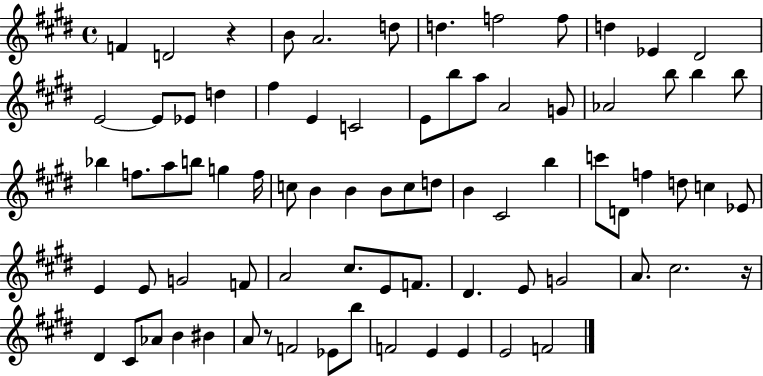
F4/q D4/h R/q B4/e A4/h. D5/e D5/q. F5/h F5/e D5/q Eb4/q D#4/h E4/h E4/e Eb4/e D5/q F#5/q E4/q C4/h E4/e B5/e A5/e A4/h G4/e Ab4/h B5/e B5/q B5/e Bb5/q F5/e. A5/e B5/e G5/q F5/s C5/e B4/q B4/q B4/e C5/e D5/e B4/q C#4/h B5/q C6/e D4/e F5/q D5/e C5/q Eb4/e E4/q E4/e G4/h F4/e A4/h C#5/e. E4/e F4/e. D#4/q. E4/e G4/h A4/e. C#5/h. R/s D#4/q C#4/e Ab4/e B4/q B#4/q A4/e R/e F4/h Eb4/e B5/e F4/h E4/q E4/q E4/h F4/h